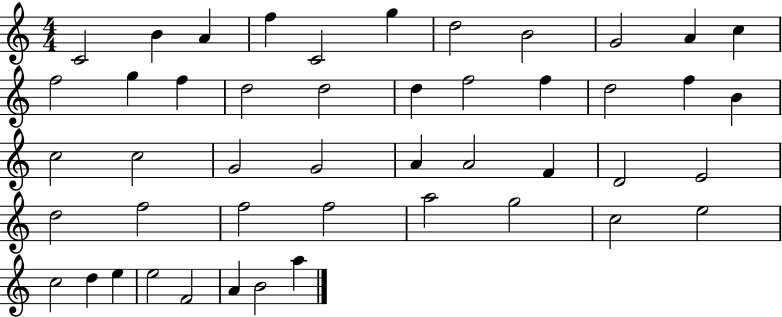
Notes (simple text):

C4/h B4/q A4/q F5/q C4/h G5/q D5/h B4/h G4/h A4/q C5/q F5/h G5/q F5/q D5/h D5/h D5/q F5/h F5/q D5/h F5/q B4/q C5/h C5/h G4/h G4/h A4/q A4/h F4/q D4/h E4/h D5/h F5/h F5/h F5/h A5/h G5/h C5/h E5/h C5/h D5/q E5/q E5/h F4/h A4/q B4/h A5/q